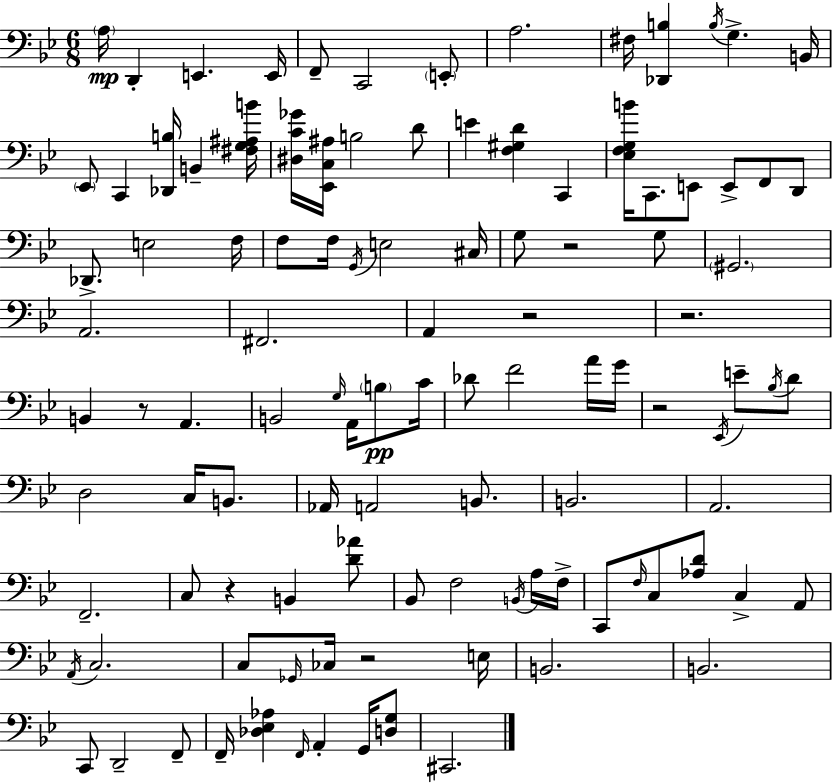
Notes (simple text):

A3/s D2/q E2/q. E2/s F2/e C2/h E2/e A3/h. F#3/s [Db2,B3]/q {B3/s} G3/q. B2/s Eb2/e C2/q [Db2,B3]/s B2/q [F#3,G3,A#3,B4]/s [D#3,C4,Gb4]/s [Eb2,C3,A#3]/s B3/h D4/e E4/q [F3,G#3,D4]/q C2/q [Eb3,F3,G3,B4]/s C2/e. E2/e E2/e F2/e D2/e Db2/e. E3/h F3/s F3/e F3/s {G2/s} E3/h C#3/s G3/e R/h G3/e G#2/h. A2/h. F#2/h. A2/q R/h R/h. B2/q R/e A2/q. B2/h {G3/s} A2/s B3/e C4/s Db4/e F4/h A4/s G4/s R/h {Eb2/s} E4/e {Bb3/s} D4/e D3/h C3/s B2/e. Ab2/s A2/h B2/e. B2/h. A2/h. F2/h. C3/e R/q B2/q [D4,Ab4]/e Bb2/e F3/h {B2/s} A3/s F3/s C2/e {F3/s} C3/e [Ab3,D4]/e C3/q A2/e {A2/s} C3/h. C3/e {Gb2/s} Cb3/s R/h E3/s B2/h. B2/h. C2/e D2/h F2/e F2/s [Db3,Eb3,Ab3]/q {F2/s} A2/q G2/s [D3,G3]/e C#2/h.